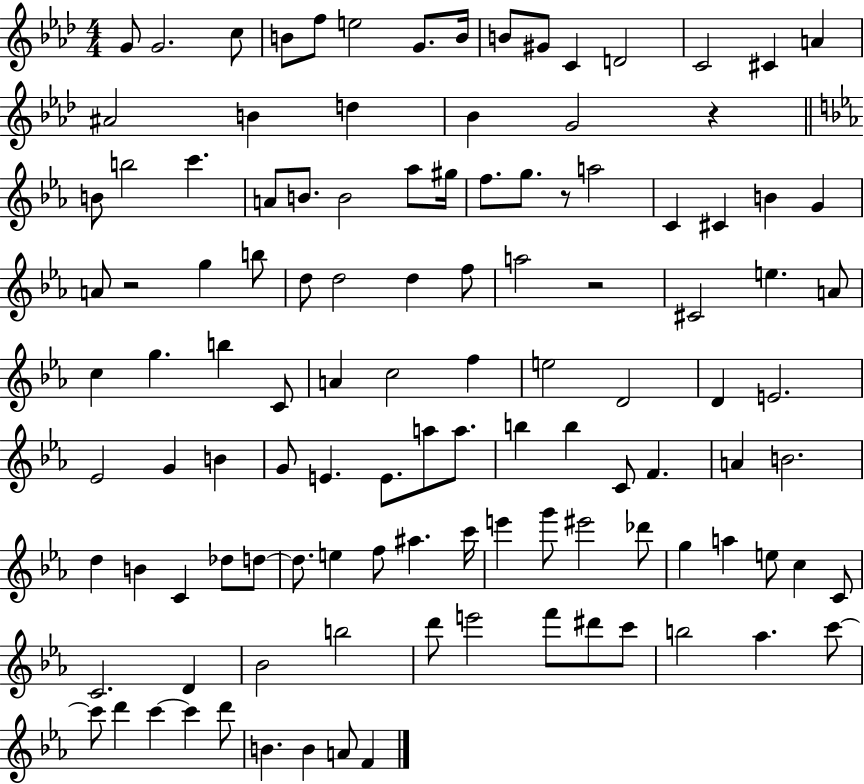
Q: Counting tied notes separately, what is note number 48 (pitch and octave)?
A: G5